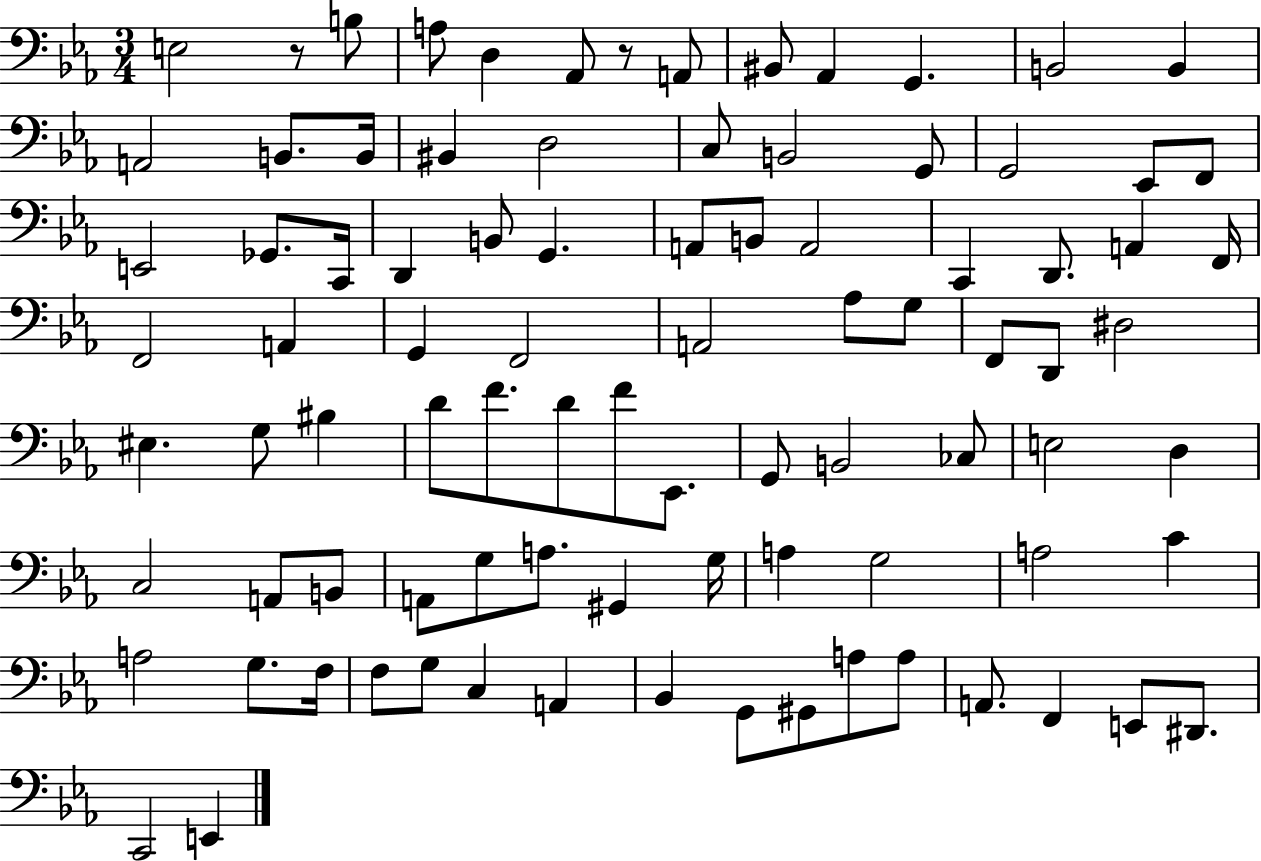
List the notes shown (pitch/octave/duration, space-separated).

E3/h R/e B3/e A3/e D3/q Ab2/e R/e A2/e B#2/e Ab2/q G2/q. B2/h B2/q A2/h B2/e. B2/s B#2/q D3/h C3/e B2/h G2/e G2/h Eb2/e F2/e E2/h Gb2/e. C2/s D2/q B2/e G2/q. A2/e B2/e A2/h C2/q D2/e. A2/q F2/s F2/h A2/q G2/q F2/h A2/h Ab3/e G3/e F2/e D2/e D#3/h E#3/q. G3/e B#3/q D4/e F4/e. D4/e F4/e Eb2/e. G2/e B2/h Cb3/e E3/h D3/q C3/h A2/e B2/e A2/e G3/e A3/e. G#2/q G3/s A3/q G3/h A3/h C4/q A3/h G3/e. F3/s F3/e G3/e C3/q A2/q Bb2/q G2/e G#2/e A3/e A3/e A2/e. F2/q E2/e D#2/e. C2/h E2/q